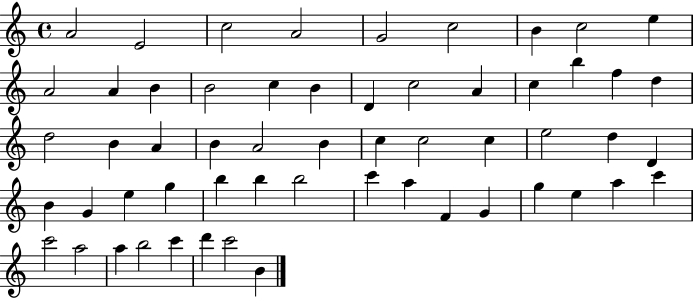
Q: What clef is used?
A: treble